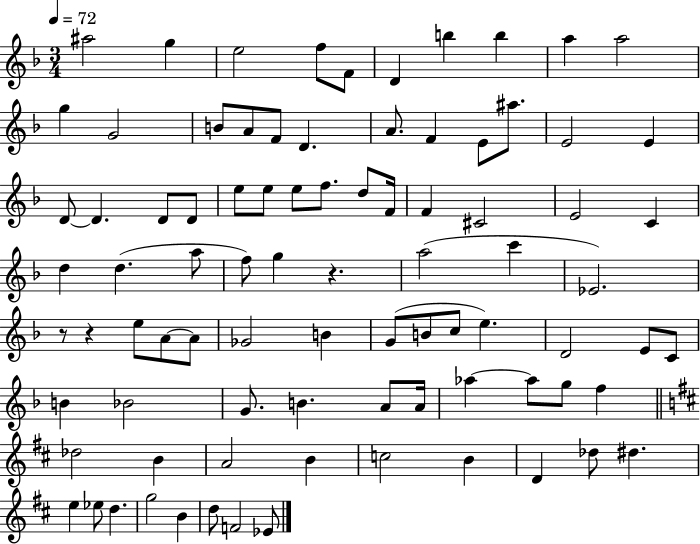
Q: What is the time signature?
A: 3/4